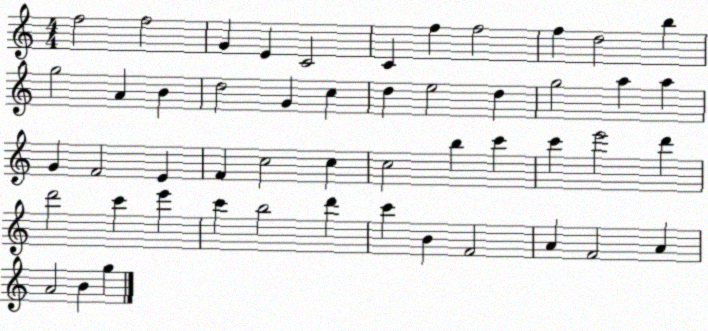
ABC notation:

X:1
T:
M:4/4
L:1/8
K:C
f4 f4 | G2 E2 C4 | C2 f2 f4 | f2 d4 b2 |
g4 A2 B2 | d4 G2 c2 | d2 e4 d2 | g4 a2 a2 |
G2 F4 E2 | F2 c4 c2 | c4 b2 c'2 | c'2 e'4 d'2 |
d'4 c'2 e'2 | c'2 b4 d'2 | c'2 B2 F4 | A2 F4 A2 |
A4 B2 g2 |]